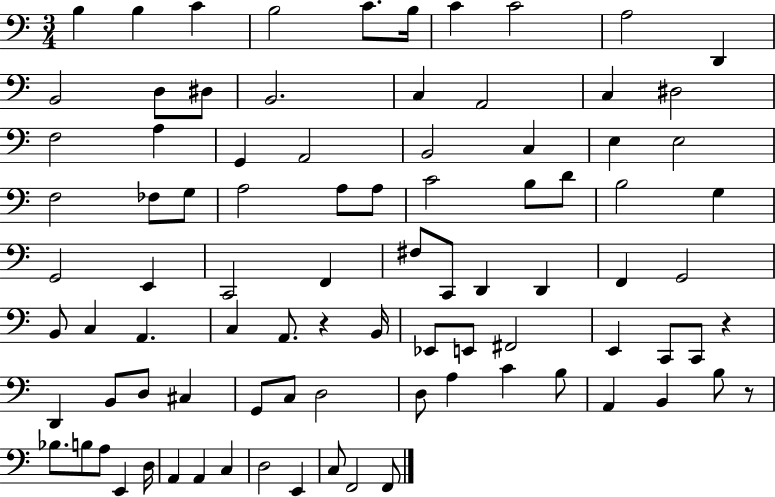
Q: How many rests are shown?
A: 3